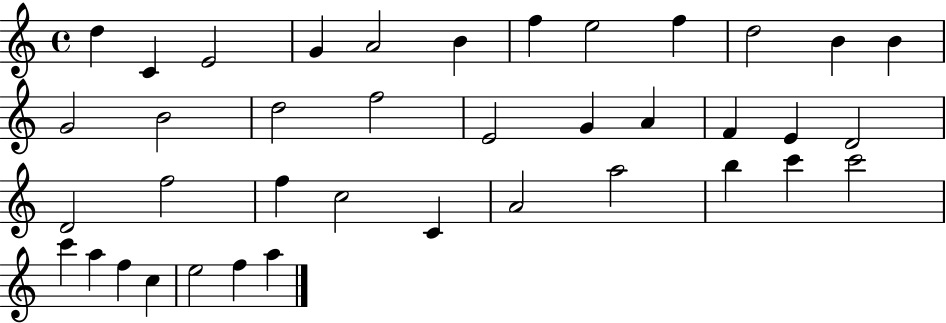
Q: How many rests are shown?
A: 0